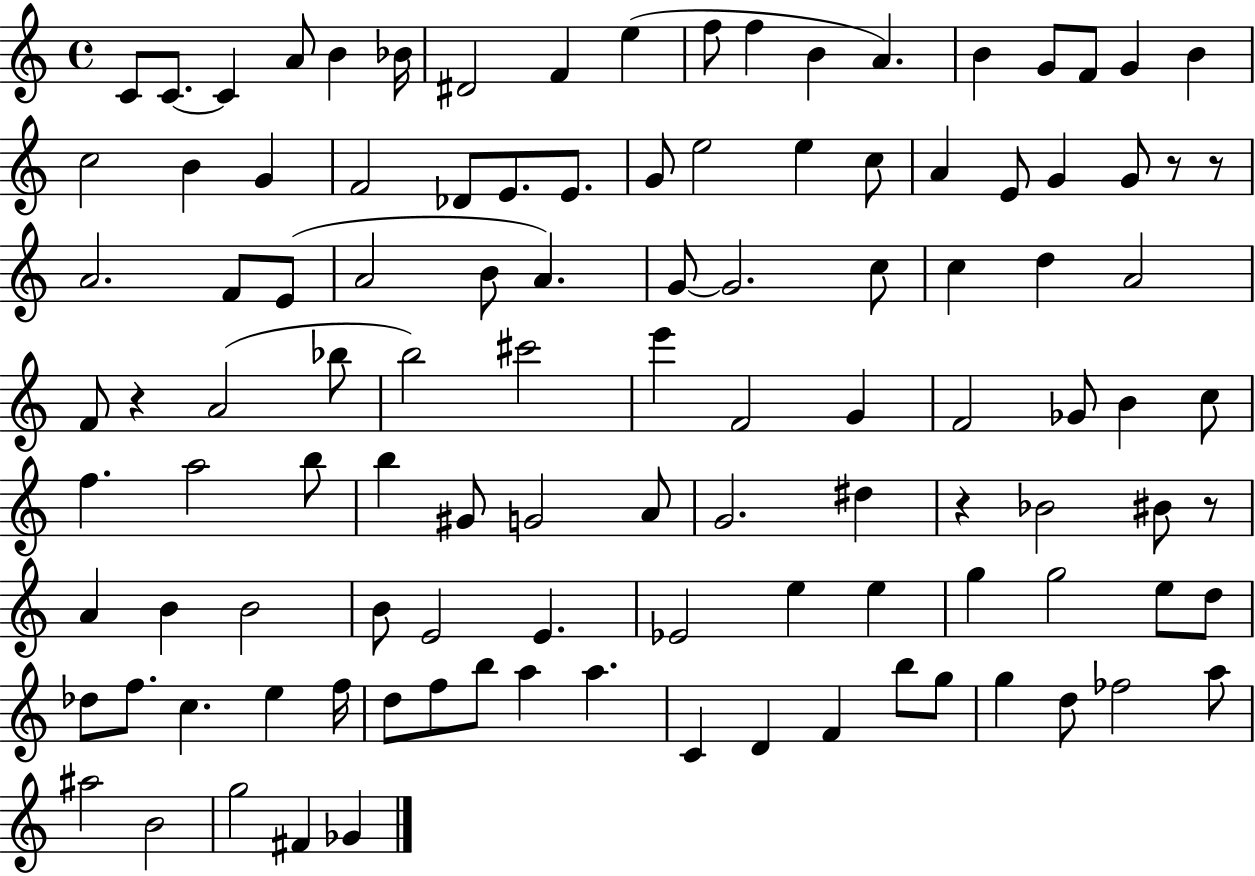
X:1
T:
M:C
L:1/8
K:C
C C3/2- C2 A B2 _B/2 | ^D4 F2 (e2 | f f2 B2 A3) | B2 G F G2 B2 |
c4 B2 G2 | F4 _D E3/2 E3/2 | G e4 e2 c | A2 E G2 G z z |
A6 F (E | A4 B A3) | G- G6 c | c2 d2 A4 |
F z2 (A4 _b | b4) ^c'4 | e'2 F4 G2 | F4 _G B2 c |
f3 a4 b | b2 ^G =G4 A | G6 ^d2 | z2 _B4 ^B z |
A2 B2 B4 | B E4 E3 | _E4 =e2 =e2 | g2 g4 e d |
_d f3/2 c3 e2 f/2 | d f b a2 a3 | C2 D2 F2 b g | g2 d _f4 a |
^a4 B4 | g4 ^F2 _G2 |]